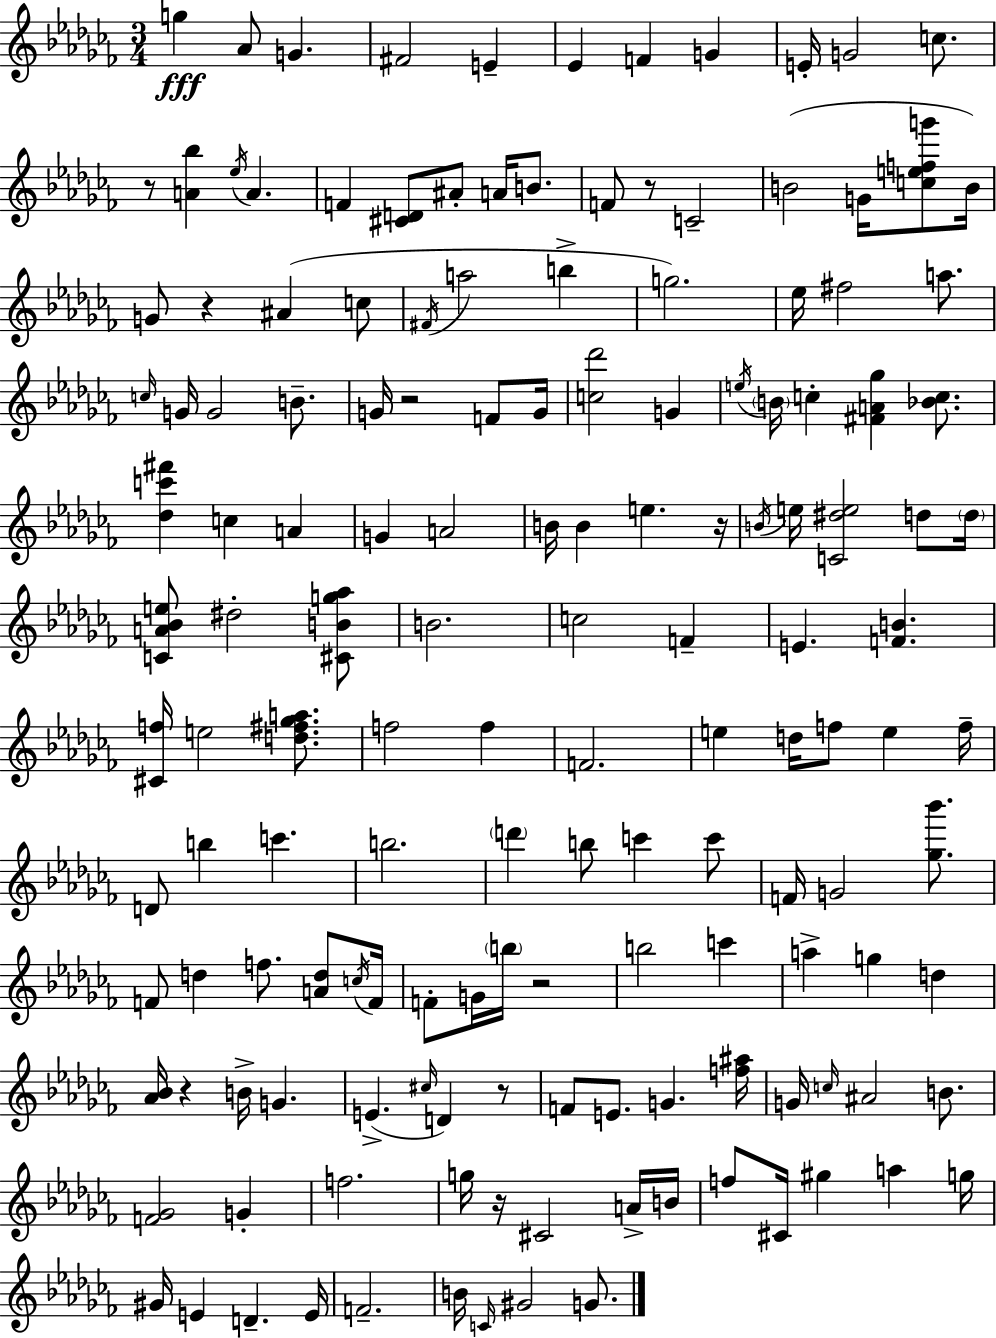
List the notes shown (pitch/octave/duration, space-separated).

G5/q Ab4/e G4/q. F#4/h E4/q Eb4/q F4/q G4/q E4/s G4/h C5/e. R/e [A4,Bb5]/q {Eb5/s} A4/q. F4/q [C#4,D4]/e A#4/e A4/s B4/e. F4/e R/e C4/h B4/h G4/s [C5,E5,F5,G6]/e B4/s G4/e R/q A#4/q C5/e {F#4/s} A5/h B5/q G5/h. Eb5/s F#5/h A5/e. {C5/s} G4/s G4/h B4/e. G4/s R/h F4/e G4/s [C5,Db6]/h G4/q {E5/s} B4/s C5/q [F#4,A4,Gb5]/q [Bb4,C5]/e. [Db5,C6,F#6]/q C5/q A4/q G4/q A4/h B4/s B4/q E5/q. R/s {B4/s} E5/s [C4,D#5,E5]/h D5/e D5/s [C4,A4,Bb4,E5]/e D#5/h [C#4,B4,G5,Ab5]/e B4/h. C5/h F4/q E4/q. [F4,B4]/q. [C#4,F5]/s E5/h [D5,F#5,Gb5,A5]/e. F5/h F5/q F4/h. E5/q D5/s F5/e E5/q F5/s D4/e B5/q C6/q. B5/h. D6/q B5/e C6/q C6/e F4/s G4/h [Gb5,Bb6]/e. F4/e D5/q F5/e. [A4,D5]/e {C5/s} F4/s F4/e G4/s B5/s R/h B5/h C6/q A5/q G5/q D5/q [Ab4,Bb4]/s R/q B4/s G4/q. E4/q. {C#5/s} D4/q R/e F4/e E4/e. G4/q. [F5,A#5]/s G4/s {C5/s} A#4/h B4/e. [F4,Gb4]/h G4/q F5/h. G5/s R/s C#4/h A4/s B4/s F5/e C#4/s G#5/q A5/q G5/s G#4/s E4/q D4/q. E4/s F4/h. B4/s {C4/s} G#4/h G4/e.